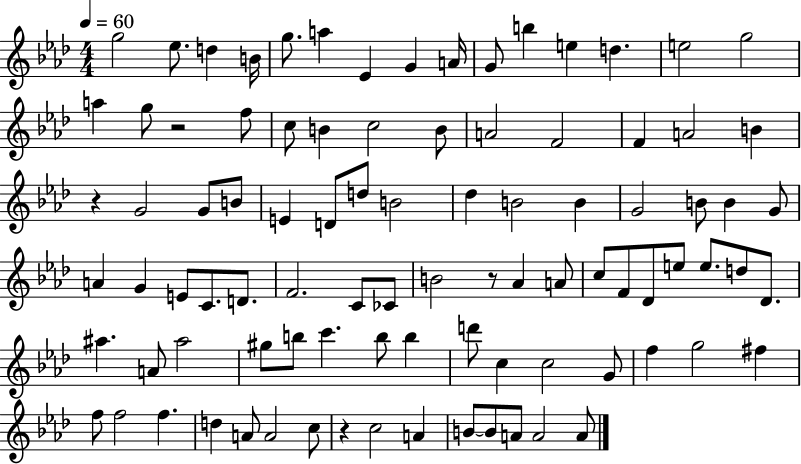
{
  \clef treble
  \numericTimeSignature
  \time 4/4
  \key aes \major
  \tempo 4 = 60
  g''2 ees''8. d''4 b'16 | g''8. a''4 ees'4 g'4 a'16 | g'8 b''4 e''4 d''4. | e''2 g''2 | \break a''4 g''8 r2 f''8 | c''8 b'4 c''2 b'8 | a'2 f'2 | f'4 a'2 b'4 | \break r4 g'2 g'8 b'8 | e'4 d'8 d''8 b'2 | des''4 b'2 b'4 | g'2 b'8 b'4 g'8 | \break a'4 g'4 e'8 c'8. d'8. | f'2. c'8 ces'8 | b'2 r8 aes'4 a'8 | c''8 f'8 des'8 e''8 e''8. d''8 des'8. | \break ais''4. a'8 ais''2 | gis''8 b''8 c'''4. b''8 b''4 | d'''8 c''4 c''2 g'8 | f''4 g''2 fis''4 | \break f''8 f''2 f''4. | d''4 a'8 a'2 c''8 | r4 c''2 a'4 | b'8~ b'8 a'8 a'2 a'8 | \break \bar "|."
}